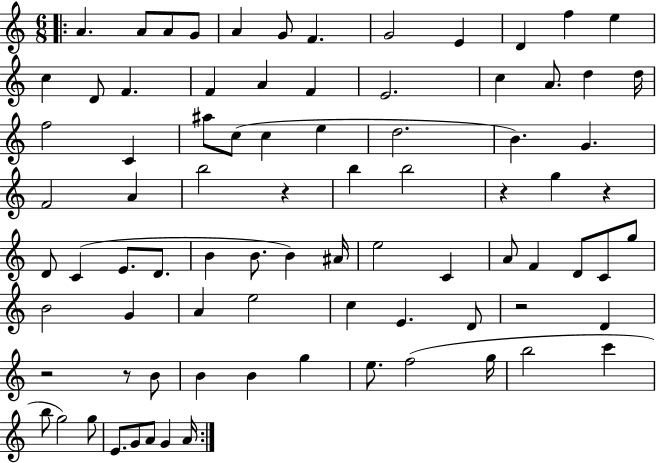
A4/q. A4/e A4/e G4/e A4/q G4/e F4/q. G4/h E4/q D4/q F5/q E5/q C5/q D4/e F4/q. F4/q A4/q F4/q E4/h. C5/q A4/e. D5/q D5/s F5/h C4/q A#5/e C5/e C5/q E5/q D5/h. B4/q. G4/q. F4/h A4/q B5/h R/q B5/q B5/h R/q G5/q R/q D4/e C4/q E4/e. D4/e. B4/q B4/e. B4/q A#4/s E5/h C4/q A4/e F4/q D4/e C4/e G5/e B4/h G4/q A4/q E5/h C5/q E4/q. D4/e R/h D4/q R/h R/e B4/e B4/q B4/q G5/q E5/e. F5/h G5/s B5/h C6/q B5/e G5/h G5/e E4/e. G4/e A4/e G4/q A4/s